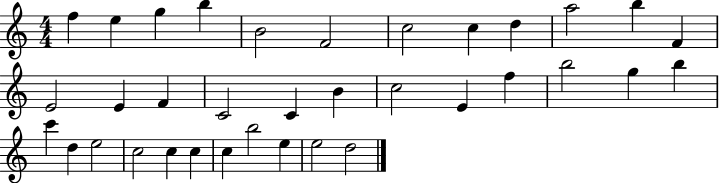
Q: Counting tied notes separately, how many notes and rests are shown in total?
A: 35